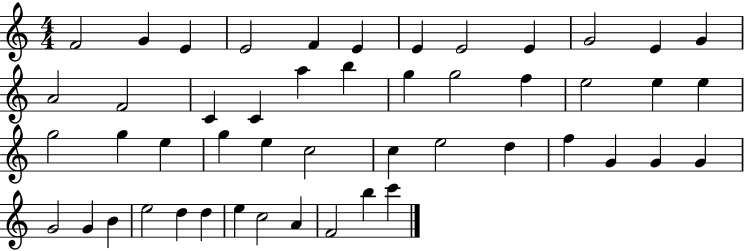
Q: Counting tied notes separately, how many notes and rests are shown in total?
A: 49